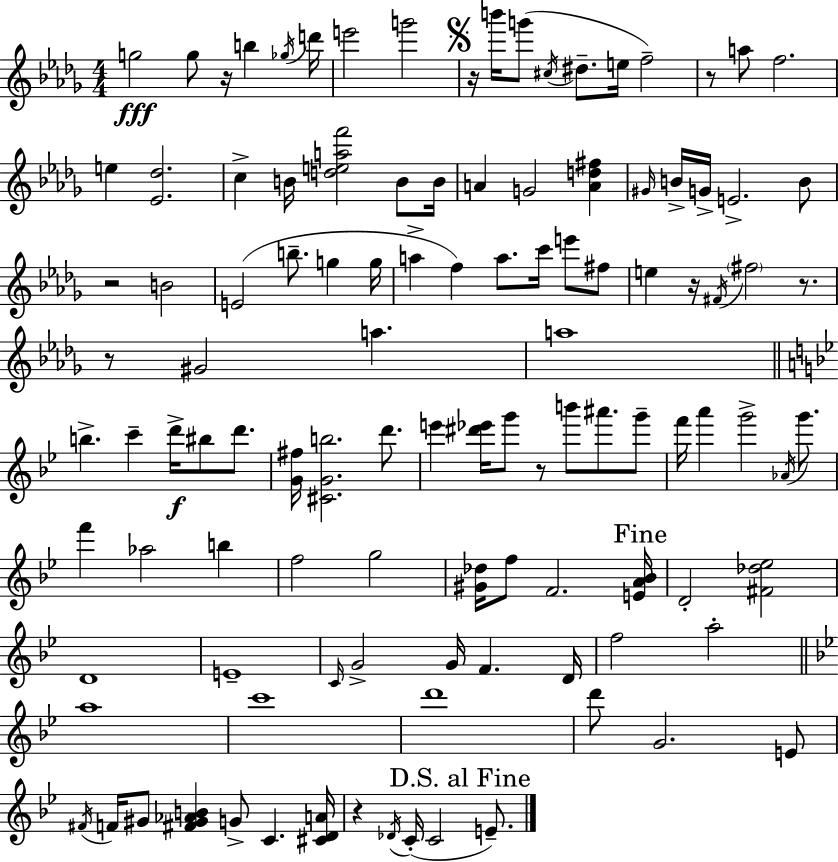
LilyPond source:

{
  \clef treble
  \numericTimeSignature
  \time 4/4
  \key bes \minor
  g''2\fff g''8 r16 b''4 \acciaccatura { ges''16 } d'''16 | e'''2 g'''2 | \mark \markup { \musicglyph "scripts.segno" } r16 b'''16 g'''8( \acciaccatura { cis''16 } dis''8.-- e''16 f''2--) | r8 a''8 f''2. | \break e''4 <ees' des''>2. | c''4-> b'16 <d'' e'' a'' f'''>2 b'8 b'16 | a'4 g'2 <a' d'' fis''>4 | \grace { gis'16 } b'16-> g'16-> e'2.-> b'8 | \break r2 b'2 | e'2( b''8.-- g''4 g''16 | a''4-> f''4) a''8. c'''16 e'''8 fis''8 | e''4 r16 \acciaccatura { fis'16 } \parenthesize fis''2 r8. | \break r8 gis'2 a''4. | a''1 | \bar "||" \break \key bes \major b''4.-> c'''4-- d'''16->\f bis''8 d'''8. | <g' fis''>16 <cis' g' b''>2. d'''8. | e'''4 <dis''' ees'''>16 g'''8 r8 b'''8 ais'''8. g'''8-- | f'''16 a'''4 g'''2-> \acciaccatura { aes'16 } g'''8. | \break f'''4 aes''2 b''4 | f''2 g''2 | <gis' des''>16 f''8 f'2. <e' a' bes'>16 | \once \override Score.RehearsalMark.break-visibility = #begin-of-line-invisible \once \override Score.RehearsalMark.self-alignment-X = #RIGHT \mark "Fine" d'2-. <fis' des'' ees''>2 | \break d'1 | e'1-- | \grace { c'16 } g'2-> g'16 f'4. d'16 | f''2 a''2-. | \break \bar "||" \break \key bes \major a''1 | c'''1 | d'''1 | d'''8 g'2. e'8 | \break \acciaccatura { fis'16 } f'16 gis'8 <fis' gis' aes' b'>4 g'8-> c'4. <cis' d' a'>16 | r4 \acciaccatura { des'16 }( c'16-. c'2 e'8.--) | \once \override Score.RehearsalMark.break-visibility = #begin-of-line-invisible \once \override Score.RehearsalMark.self-alignment-X = #RIGHT \mark "D.S. al Fine" \bar "|."
}